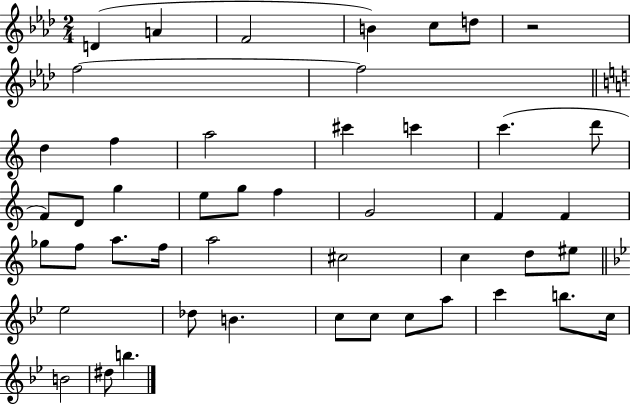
D4/q A4/q F4/h B4/q C5/e D5/e R/h F5/h F5/h D5/q F5/q A5/h C#6/q C6/q C6/q. D6/e F4/e D4/e G5/q E5/e G5/e F5/q G4/h F4/q F4/q Gb5/e F5/e A5/e. F5/s A5/h C#5/h C5/q D5/e E#5/e Eb5/h Db5/e B4/q. C5/e C5/e C5/e A5/e C6/q B5/e. C5/s B4/h D#5/e B5/q.